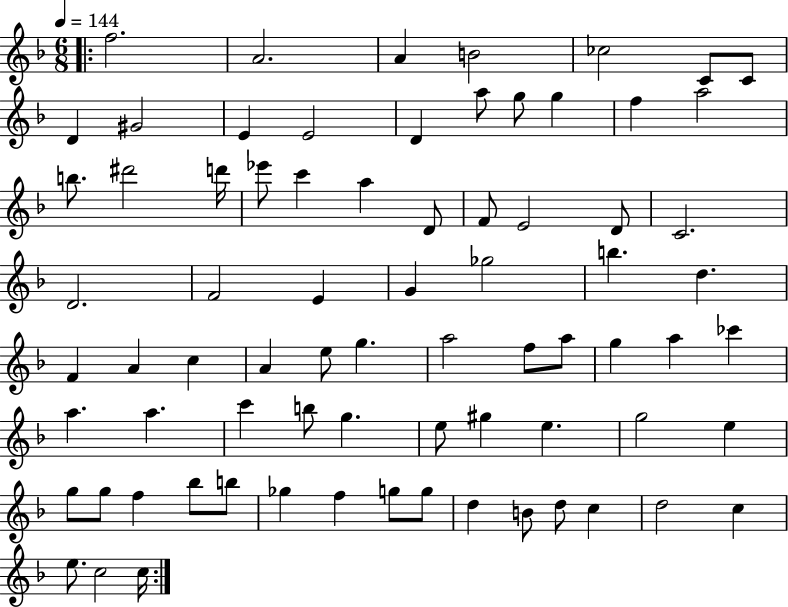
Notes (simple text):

F5/h. A4/h. A4/q B4/h Cb5/h C4/e C4/e D4/q G#4/h E4/q E4/h D4/q A5/e G5/e G5/q F5/q A5/h B5/e. D#6/h D6/s Eb6/e C6/q A5/q D4/e F4/e E4/h D4/e C4/h. D4/h. F4/h E4/q G4/q Gb5/h B5/q. D5/q. F4/q A4/q C5/q A4/q E5/e G5/q. A5/h F5/e A5/e G5/q A5/q Cb6/q A5/q. A5/q. C6/q B5/e G5/q. E5/e G#5/q E5/q. G5/h E5/q G5/e G5/e F5/q Bb5/e B5/e Gb5/q F5/q G5/e G5/e D5/q B4/e D5/e C5/q D5/h C5/q E5/e. C5/h C5/s